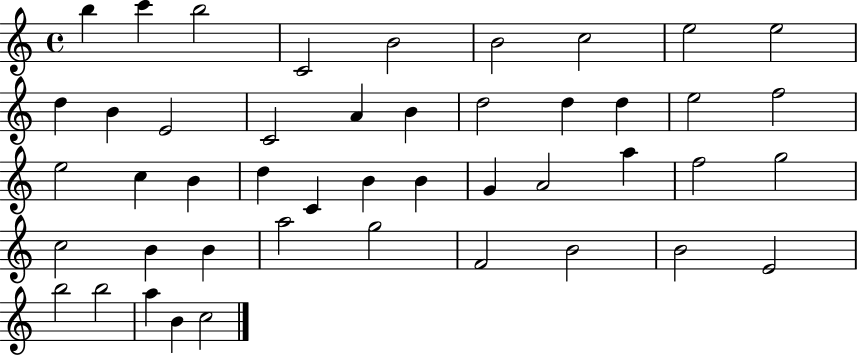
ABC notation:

X:1
T:
M:C
L:1/8
K:C
b2 c'2 b4 | C4 B4 | B4 c4 | e4 e4 |
d2 B2 E4 | C4 A2 B2 | d4 d2 d2 | e4 f4 |
e4 c2 B2 | d2 C2 B2 B2 | G2 A4 a2 | f4 g4 |
c4 B2 B2 | a4 g4 | F4 B4 | B4 E4 |
b4 b4 | a2 B2 c4 |]